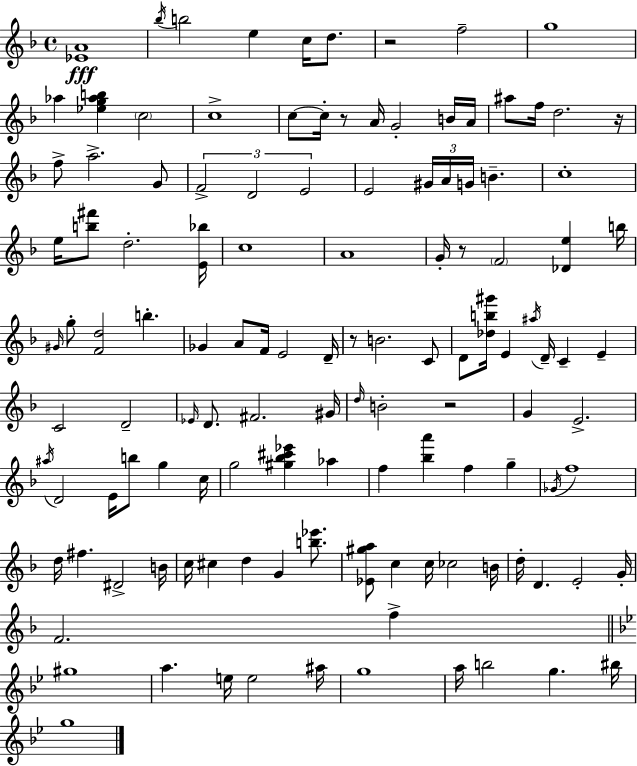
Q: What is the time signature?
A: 4/4